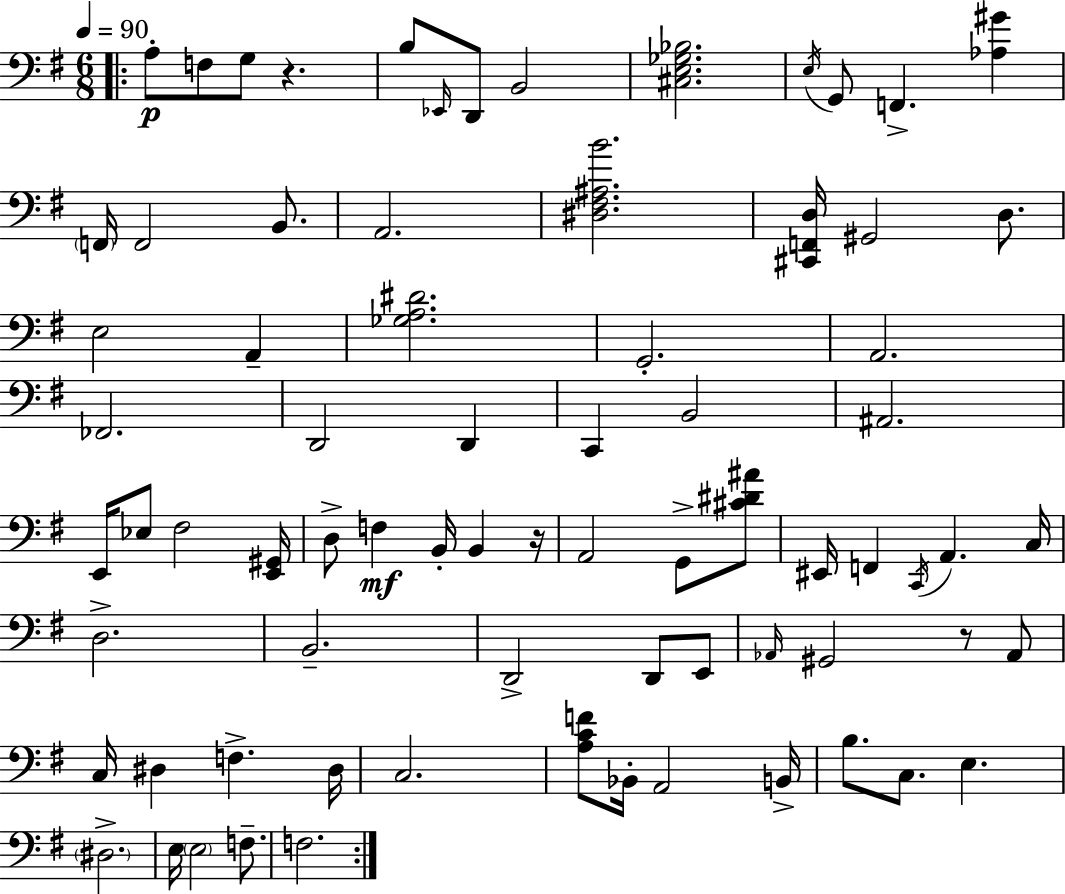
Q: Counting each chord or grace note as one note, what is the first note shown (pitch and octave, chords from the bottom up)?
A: A3